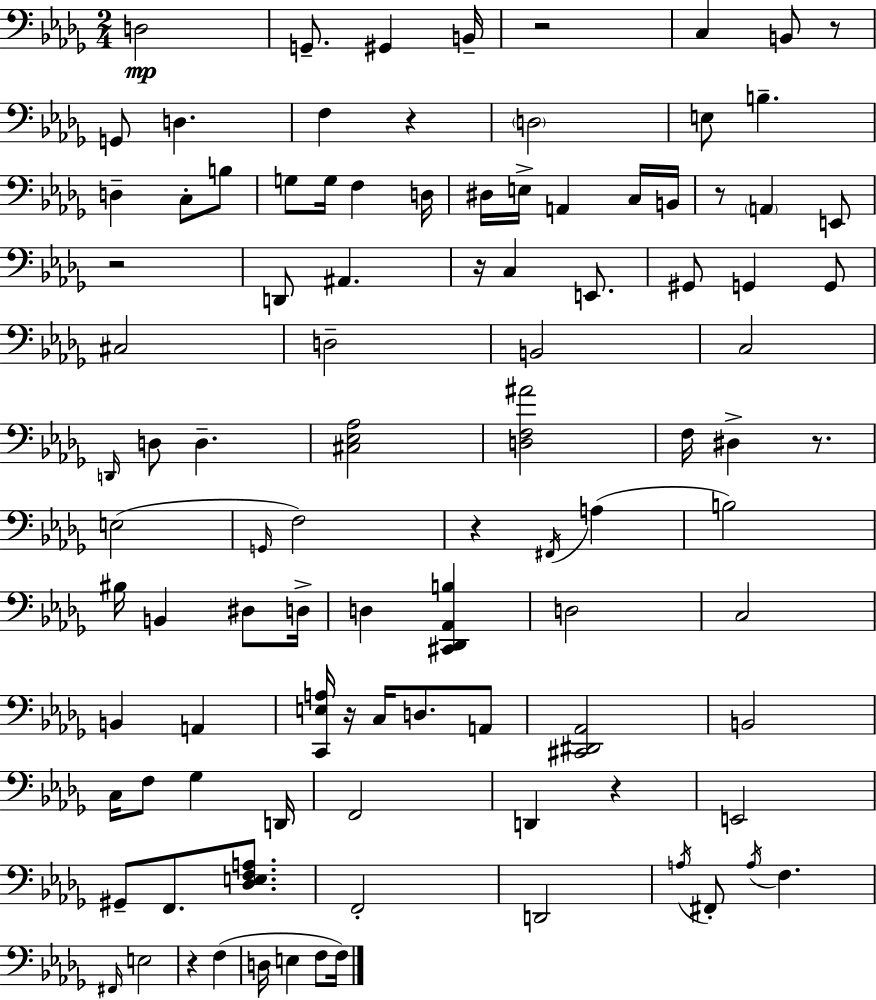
{
  \clef bass
  \numericTimeSignature
  \time 2/4
  \key bes \minor
  d2\mp | g,8.-- gis,4 b,16-- | r2 | c4 b,8 r8 | \break g,8 d4. | f4 r4 | \parenthesize d2 | e8 b4.-- | \break d4-- c8-. b8 | g8 g16 f4 d16 | dis16 e16-> a,4 c16 b,16 | r8 \parenthesize a,4 e,8 | \break r2 | d,8 ais,4. | r16 c4 e,8. | gis,8 g,4 g,8 | \break cis2 | d2-- | b,2 | c2 | \break \grace { d,16 } d8 d4.-- | <cis ees aes>2 | <d f ais'>2 | f16 dis4-> r8. | \break e2( | \grace { g,16 } f2) | r4 \acciaccatura { fis,16 }( a4 | b2) | \break bis16 b,4 dis8 d16-> | d4 <cis, des, aes, b>4 | d2 | c2 | \break b,4 a,4 | <c, e a>16 r16 c16 d8. a,8 | <cis, dis, aes,>2 | b,2 | \break c16 f8 ges4 d,16 | f,2 | d,4 r4 | e,2 | \break gis,8-- f,8. <des e f a>8. | f,2-. | d,2 | \acciaccatura { a16 } fis,8-. \acciaccatura { a16 } f4. | \break \grace { fis,16 } e2 | r4 f4( | d16 e4 f8 f16) | \bar "|."
}